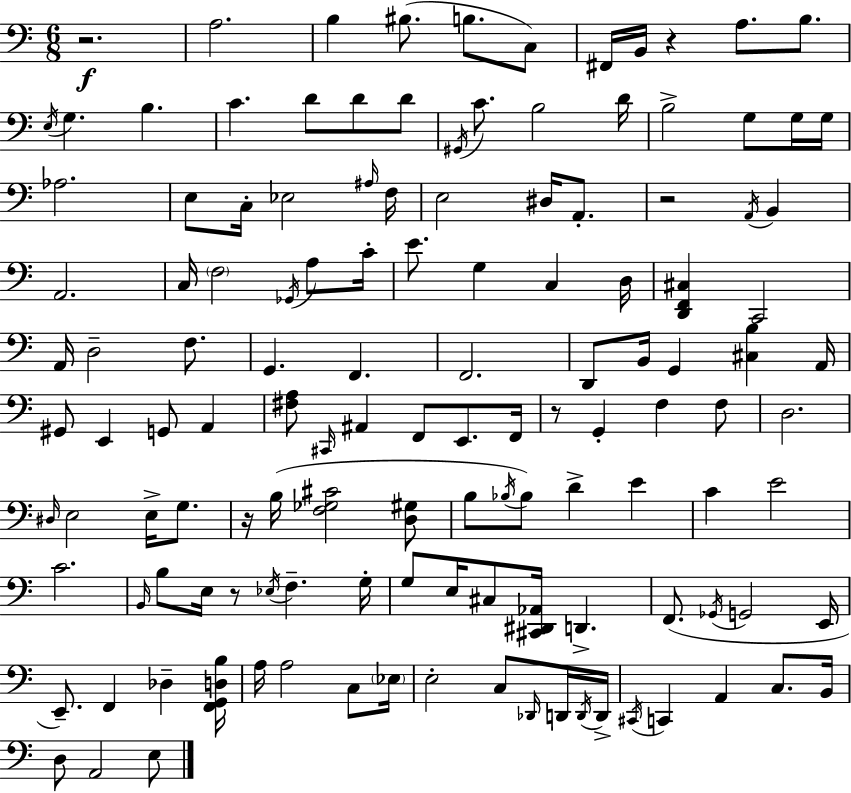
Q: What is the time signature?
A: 6/8